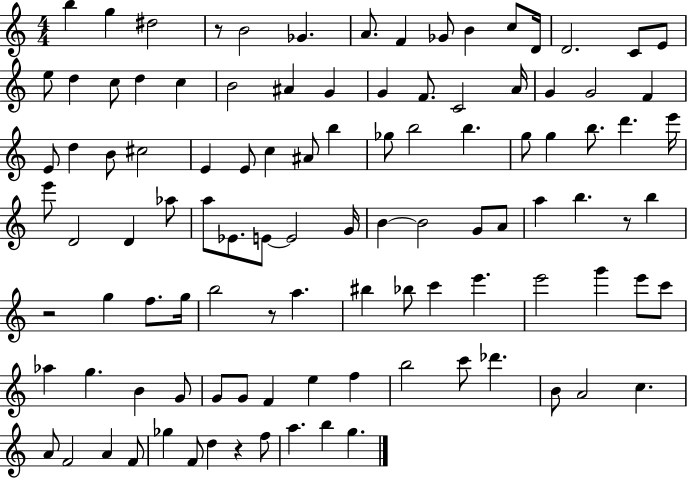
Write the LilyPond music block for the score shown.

{
  \clef treble
  \numericTimeSignature
  \time 4/4
  \key c \major
  b''4 g''4 dis''2 | r8 b'2 ges'4. | a'8. f'4 ges'8 b'4 c''8 d'16 | d'2. c'8 e'8 | \break e''8 d''4 c''8 d''4 c''4 | b'2 ais'4 g'4 | g'4 f'8. c'2 a'16 | g'4 g'2 f'4 | \break e'8 d''4 b'8 cis''2 | e'4 e'8 c''4 ais'8 b''4 | ges''8 b''2 b''4. | g''8 g''4 b''8. d'''4. e'''16 | \break e'''8 d'2 d'4 aes''8 | a''8 ees'8. e'8~ e'2 g'16 | b'4~ b'2 g'8 a'8 | a''4 b''4. r8 b''4 | \break r2 g''4 f''8. g''16 | b''2 r8 a''4. | bis''4 bes''8 c'''4 e'''4. | e'''2 g'''4 e'''8 c'''8 | \break aes''4 g''4. b'4 g'8 | g'8 g'8 f'4 e''4 f''4 | b''2 c'''8 des'''4. | b'8 a'2 c''4. | \break a'8 f'2 a'4 f'8 | ges''4 f'8 d''4 r4 f''8 | a''4. b''4 g''4. | \bar "|."
}